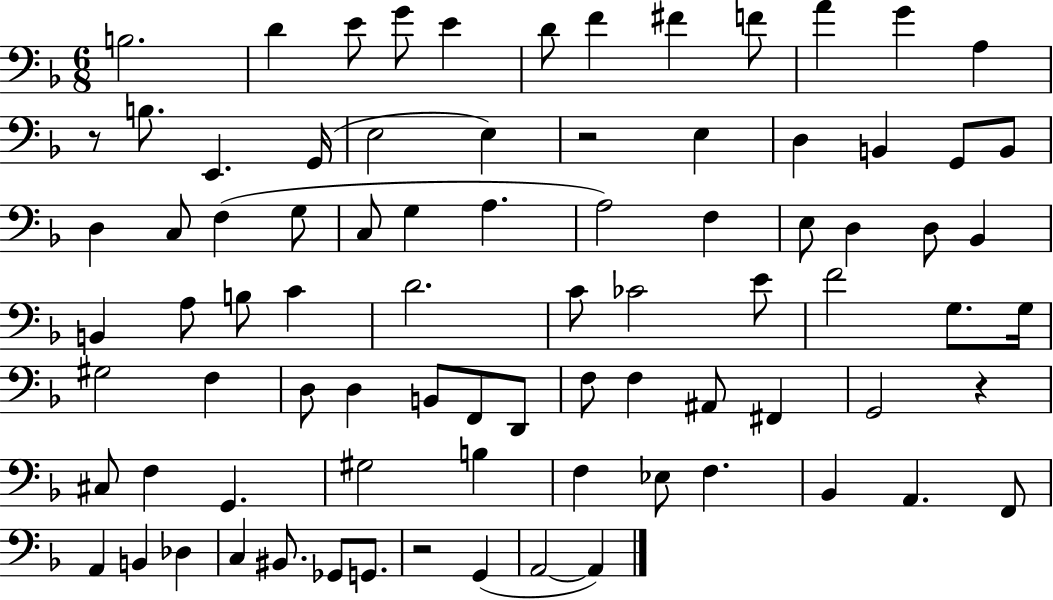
B3/h. D4/q E4/e G4/e E4/q D4/e F4/q F#4/q F4/e A4/q G4/q A3/q R/e B3/e. E2/q. G2/s E3/h E3/q R/h E3/q D3/q B2/q G2/e B2/e D3/q C3/e F3/q G3/e C3/e G3/q A3/q. A3/h F3/q E3/e D3/q D3/e Bb2/q B2/q A3/e B3/e C4/q D4/h. C4/e Cb4/h E4/e F4/h G3/e. G3/s G#3/h F3/q D3/e D3/q B2/e F2/e D2/e F3/e F3/q A#2/e F#2/q G2/h R/q C#3/e F3/q G2/q. G#3/h B3/q F3/q Eb3/e F3/q. Bb2/q A2/q. F2/e A2/q B2/q Db3/q C3/q B#2/e. Gb2/e G2/e. R/h G2/q A2/h A2/q